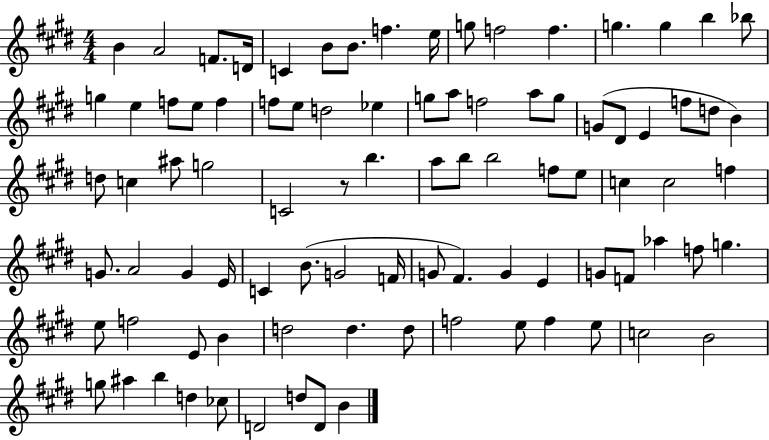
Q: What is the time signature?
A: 4/4